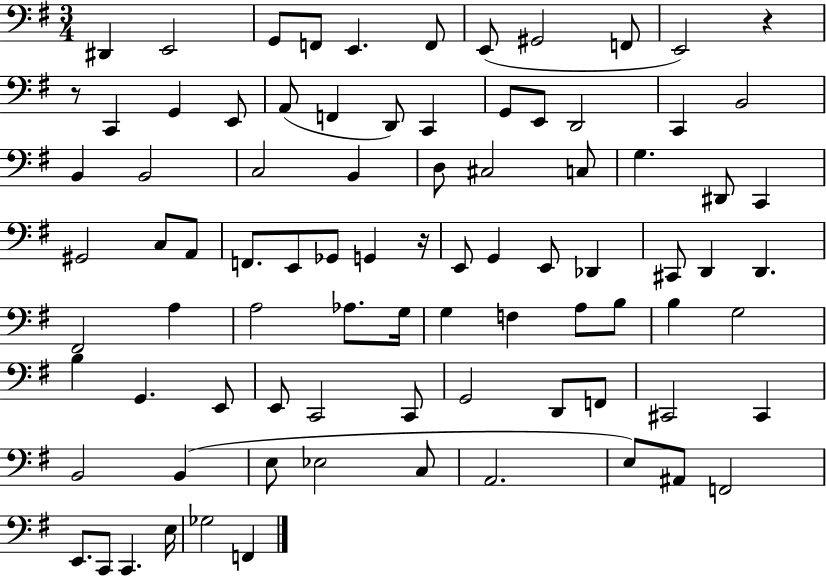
D#2/q E2/h G2/e F2/e E2/q. F2/e E2/e G#2/h F2/e E2/h R/q R/e C2/q G2/q E2/e A2/e F2/q D2/e C2/q G2/e E2/e D2/h C2/q B2/h B2/q B2/h C3/h B2/q D3/e C#3/h C3/e G3/q. D#2/e C2/q G#2/h C3/e A2/e F2/e. E2/e Gb2/e G2/q R/s E2/e G2/q E2/e Db2/q C#2/e D2/q D2/q. F#2/h A3/q A3/h Ab3/e. G3/s G3/q F3/q A3/e B3/e B3/q G3/h B3/q G2/q. E2/e E2/e C2/h C2/e G2/h D2/e F2/e C#2/h C#2/q B2/h B2/q E3/e Eb3/h C3/e A2/h. E3/e A#2/e F2/h E2/e. C2/e C2/q. E3/s Gb3/h F2/q